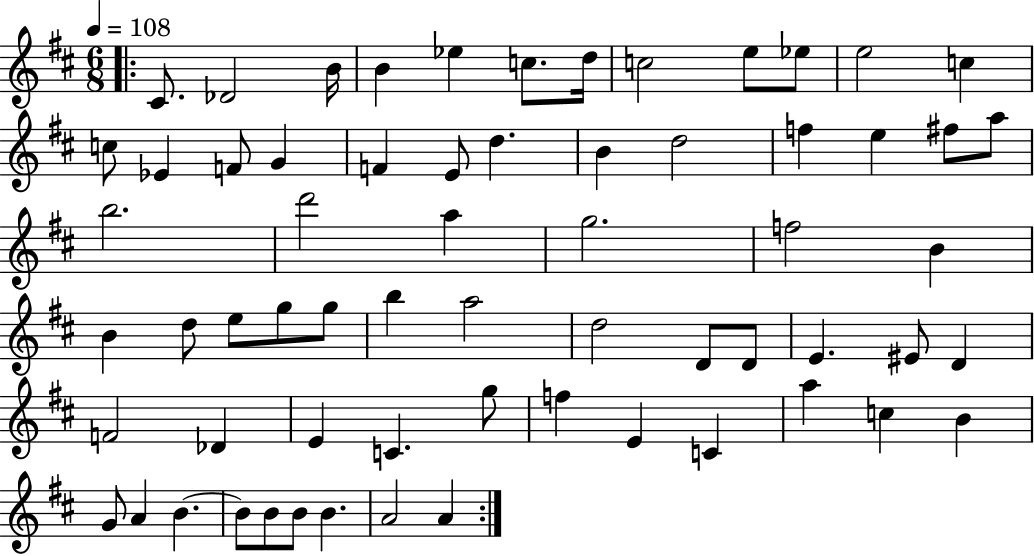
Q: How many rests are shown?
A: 0